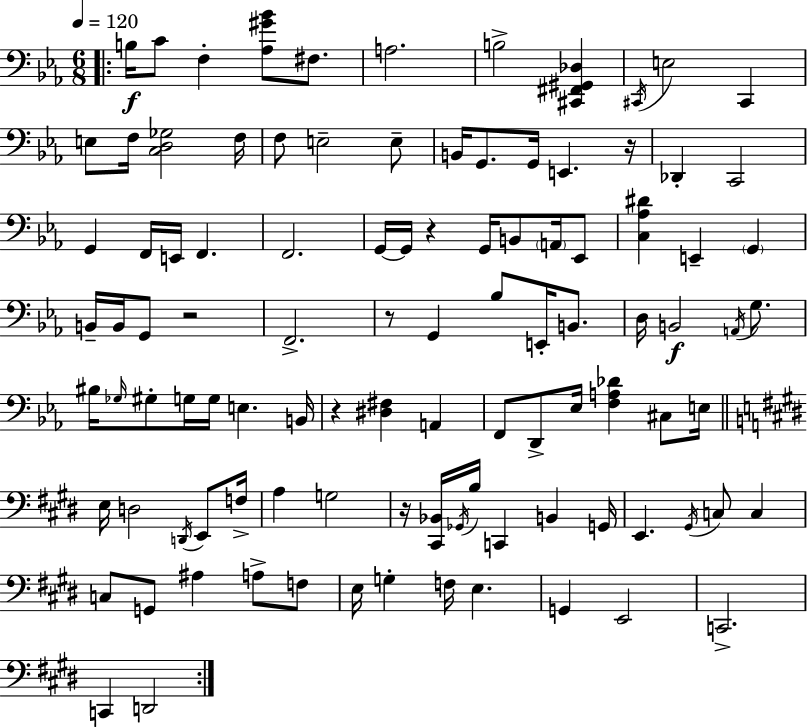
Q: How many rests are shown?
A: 6